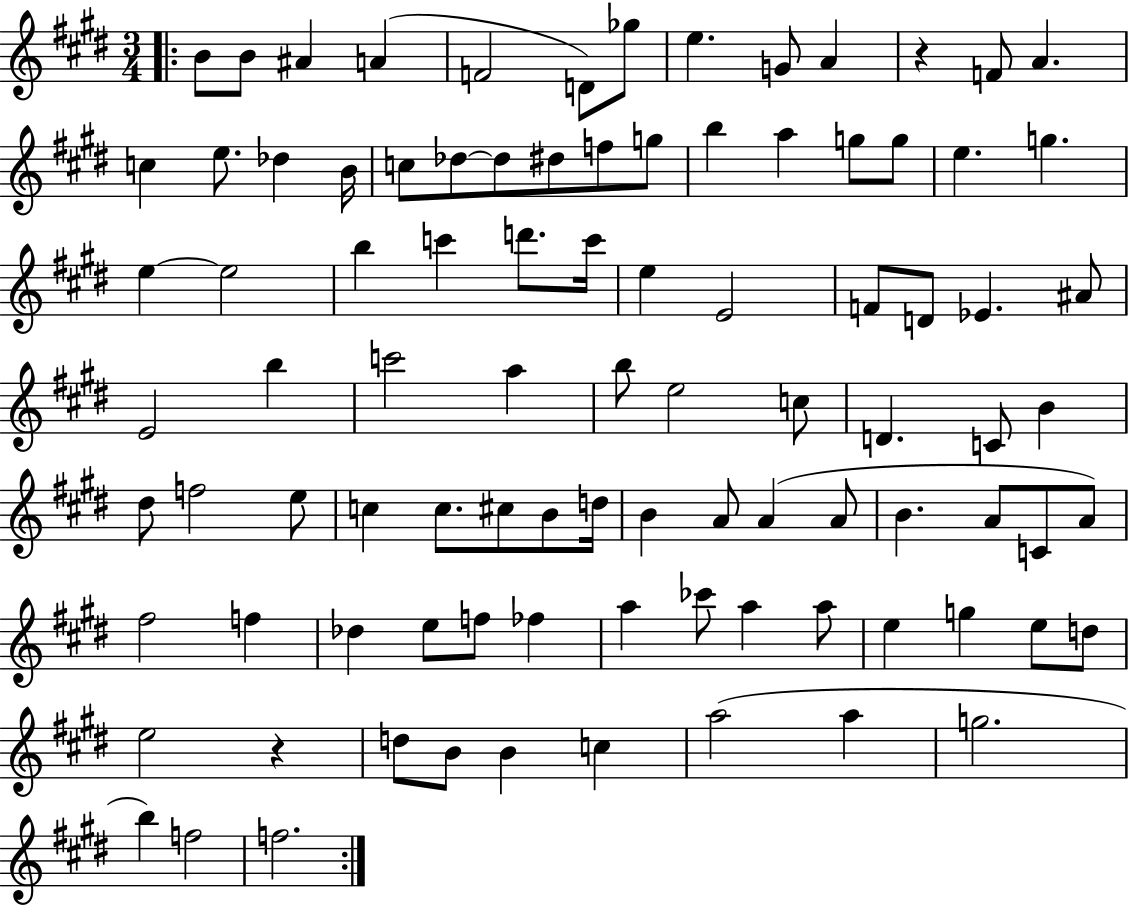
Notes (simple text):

B4/e B4/e A#4/q A4/q F4/h D4/e Gb5/e E5/q. G4/e A4/q R/q F4/e A4/q. C5/q E5/e. Db5/q B4/s C5/e Db5/e Db5/e D#5/e F5/e G5/e B5/q A5/q G5/e G5/e E5/q. G5/q. E5/q E5/h B5/q C6/q D6/e. C6/s E5/q E4/h F4/e D4/e Eb4/q. A#4/e E4/h B5/q C6/h A5/q B5/e E5/h C5/e D4/q. C4/e B4/q D#5/e F5/h E5/e C5/q C5/e. C#5/e B4/e D5/s B4/q A4/e A4/q A4/e B4/q. A4/e C4/e A4/e F#5/h F5/q Db5/q E5/e F5/e Fb5/q A5/q Cb6/e A5/q A5/e E5/q G5/q E5/e D5/e E5/h R/q D5/e B4/e B4/q C5/q A5/h A5/q G5/h. B5/q F5/h F5/h.